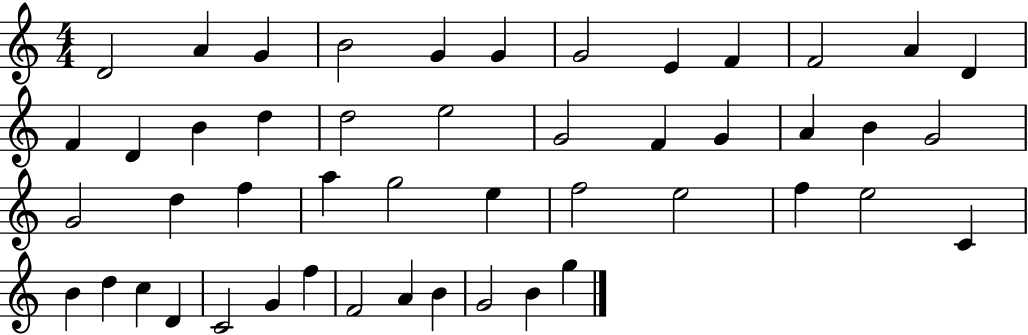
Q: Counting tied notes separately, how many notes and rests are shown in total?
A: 48